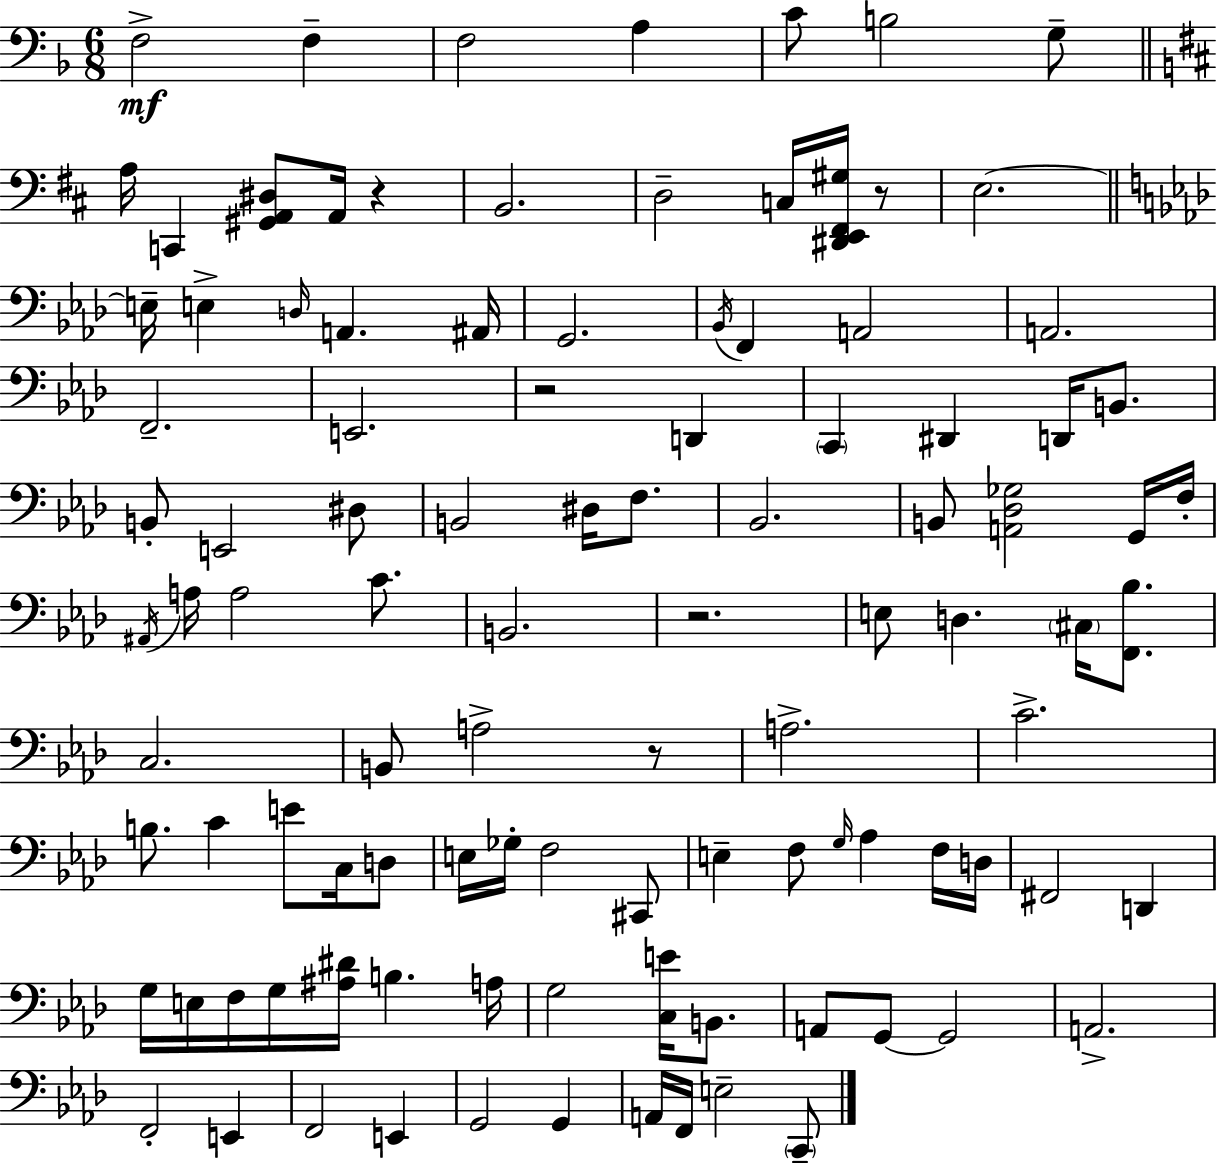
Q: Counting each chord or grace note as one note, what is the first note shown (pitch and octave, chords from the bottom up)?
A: F3